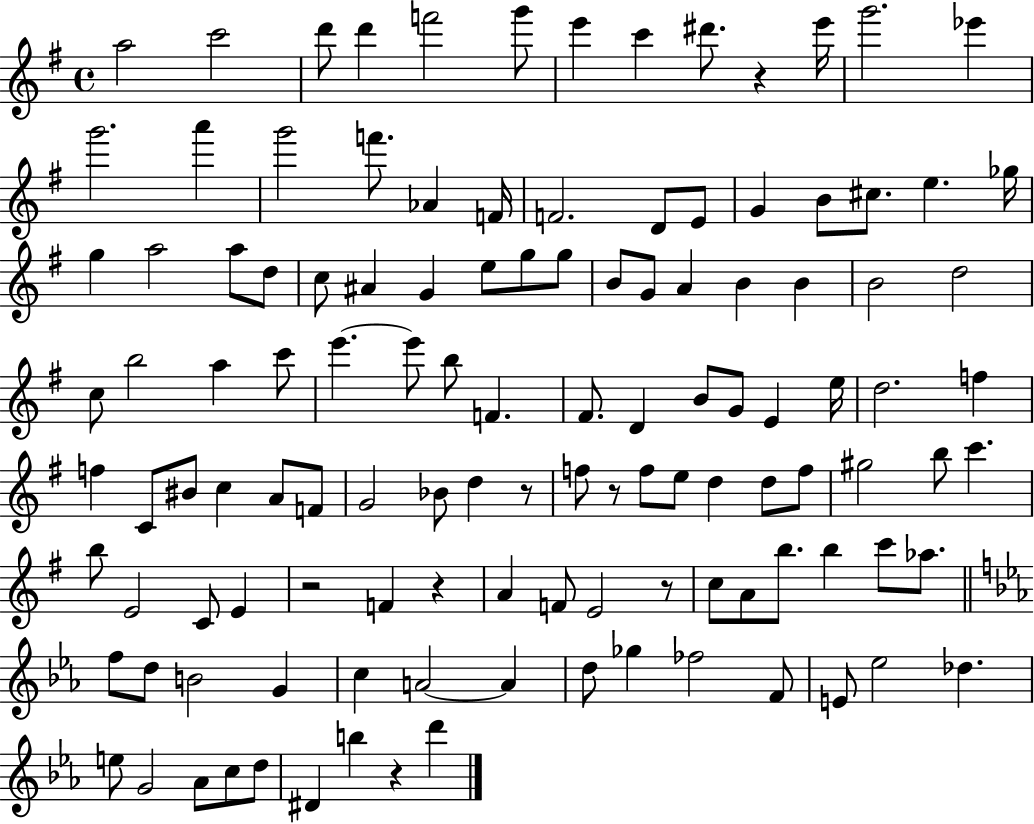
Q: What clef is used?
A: treble